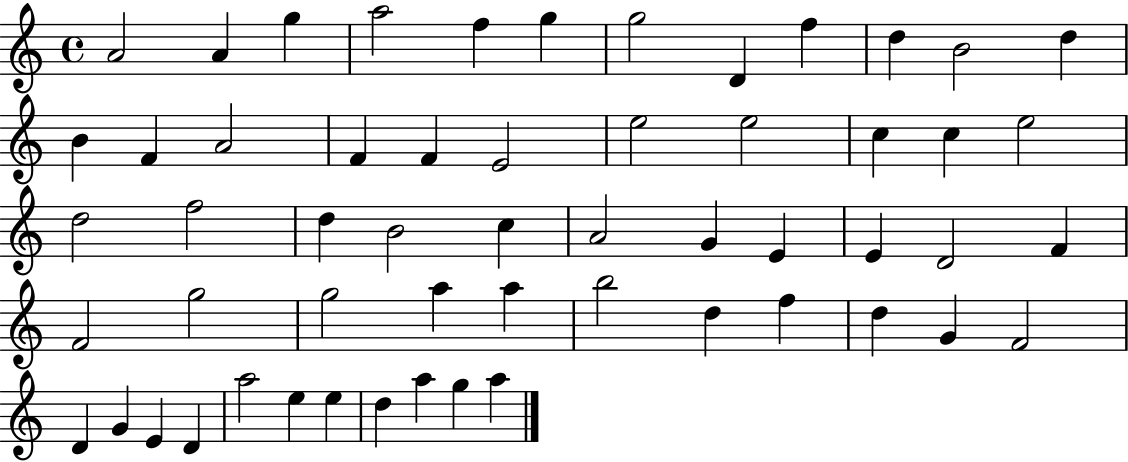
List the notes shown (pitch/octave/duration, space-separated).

A4/h A4/q G5/q A5/h F5/q G5/q G5/h D4/q F5/q D5/q B4/h D5/q B4/q F4/q A4/h F4/q F4/q E4/h E5/h E5/h C5/q C5/q E5/h D5/h F5/h D5/q B4/h C5/q A4/h G4/q E4/q E4/q D4/h F4/q F4/h G5/h G5/h A5/q A5/q B5/h D5/q F5/q D5/q G4/q F4/h D4/q G4/q E4/q D4/q A5/h E5/q E5/q D5/q A5/q G5/q A5/q